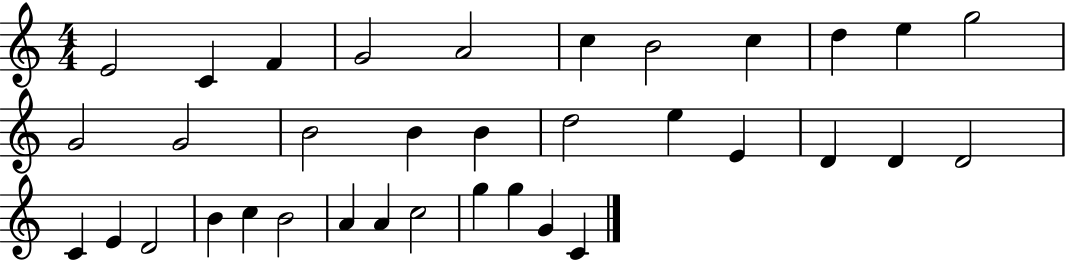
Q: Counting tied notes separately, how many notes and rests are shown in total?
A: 35